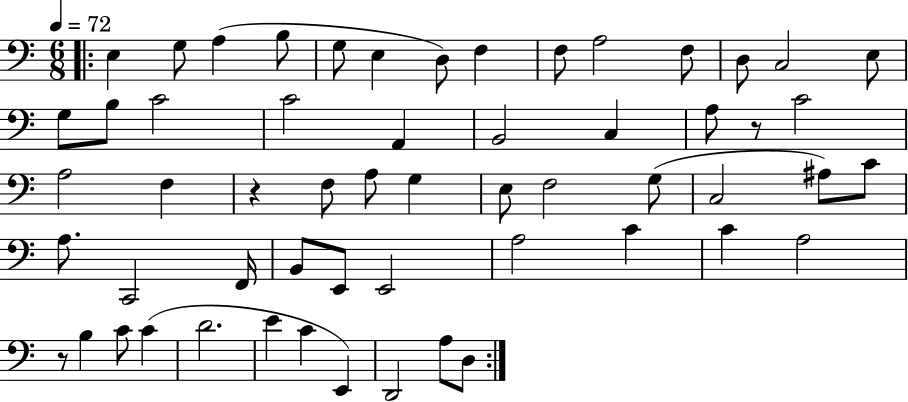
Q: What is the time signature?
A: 6/8